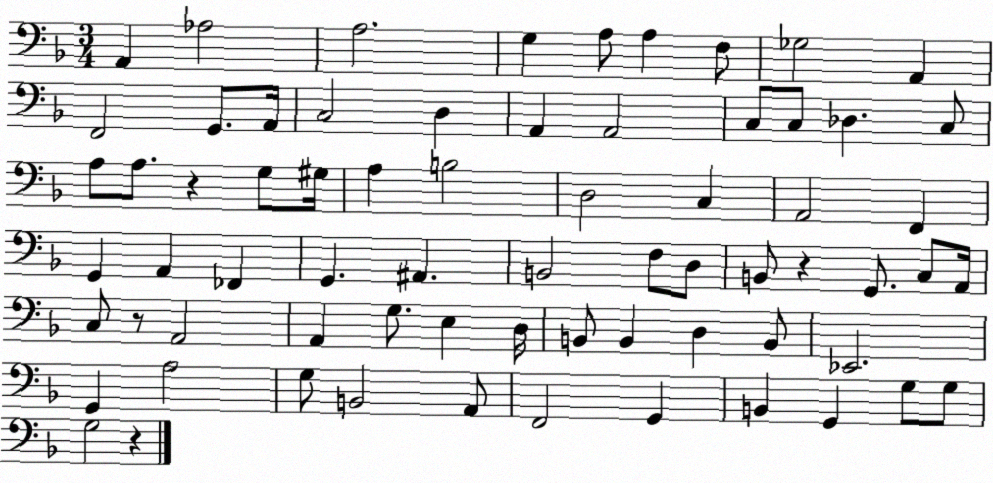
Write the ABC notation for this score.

X:1
T:
M:3/4
L:1/8
K:F clef=bass
A,,2 _A,4 | A,6 | G,2 A, A,2 F, | _G,4 A,,2 |
F,,4 G,,3/2 A,,/2 | C,4 D,2 | A,,2 A,,4 | C, C, _D,3 C, |
A, A,3/2 z2 G, ^G,/2 | A,2 =B,4 | D,4 C,2 | A,,4 F,,2 |
G,,2 A,,2 _F,,2 | G,,3 ^A,,3 | =B,,4 F, D, | =B,, z2 G,,3/2 C, A,,/2 |
C, z A,,4 | A,,2 G,3/2 E,2 D,/2 | =B,, =B,,2 D,2 =B,, | _E,,6 |
G,,2 A,4 | G, =B,,4 A,, | F,,4 G,,2 | =B,,2 G,,2 G, G, |
G,4 z2 |]